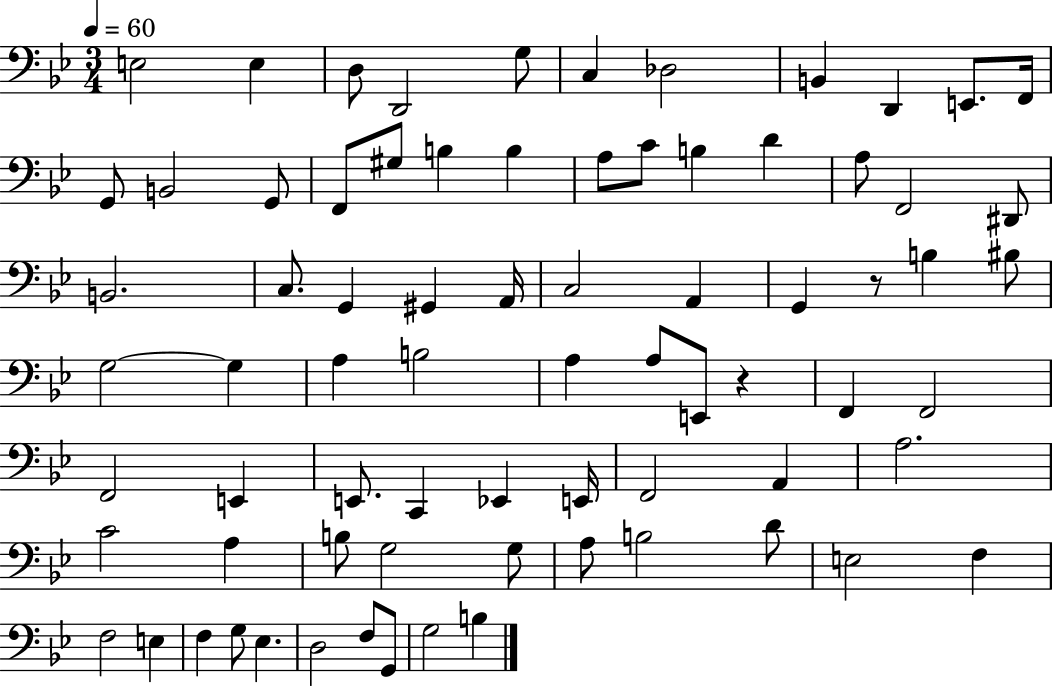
X:1
T:
M:3/4
L:1/8
Q:1/4=60
K:Bb clef=bass
=E,4 =E,2 | D, D,,4 G, | C,2 _D,4 | =B,,2 D,,2 =E,,3/2 F,,/2 |
G,, =B,,4 G,, | F,, ^G, =B,2 =B,2 | A, C =B,2 D2 | A, F,,4 ^D,, |
=B,,6 | C,3/2 G,,2 ^G,,2 A,,/2 | C,4 A,,2 | G,,2 z =B,2 ^B, |
G,4- G,2 | A,2 =B,4 | A,2 A, =E,, z2 | F,,2 F,,4 |
F,,4 =E,,2 | =E,,3/2 C,,2 _E,,2 =E,,/2 | F,,4 A,,2 | A,6 |
C4 A,2 | =B, G,4 G, | A, =B,4 D | =E,4 F,2 |
F,4 =E,2 | F,2 G, E,3 | D,4 F, G,, | G,4 =B,2 |]